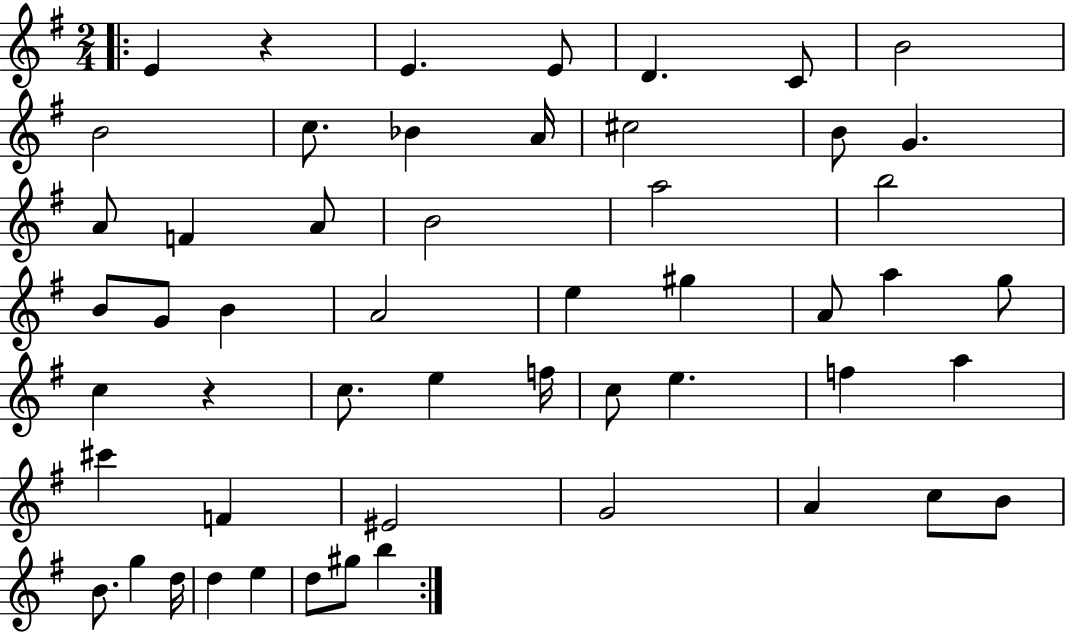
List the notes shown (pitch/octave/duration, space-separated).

E4/q R/q E4/q. E4/e D4/q. C4/e B4/h B4/h C5/e. Bb4/q A4/s C#5/h B4/e G4/q. A4/e F4/q A4/e B4/h A5/h B5/h B4/e G4/e B4/q A4/h E5/q G#5/q A4/e A5/q G5/e C5/q R/q C5/e. E5/q F5/s C5/e E5/q. F5/q A5/q C#6/q F4/q E#4/h G4/h A4/q C5/e B4/e B4/e. G5/q D5/s D5/q E5/q D5/e G#5/e B5/q